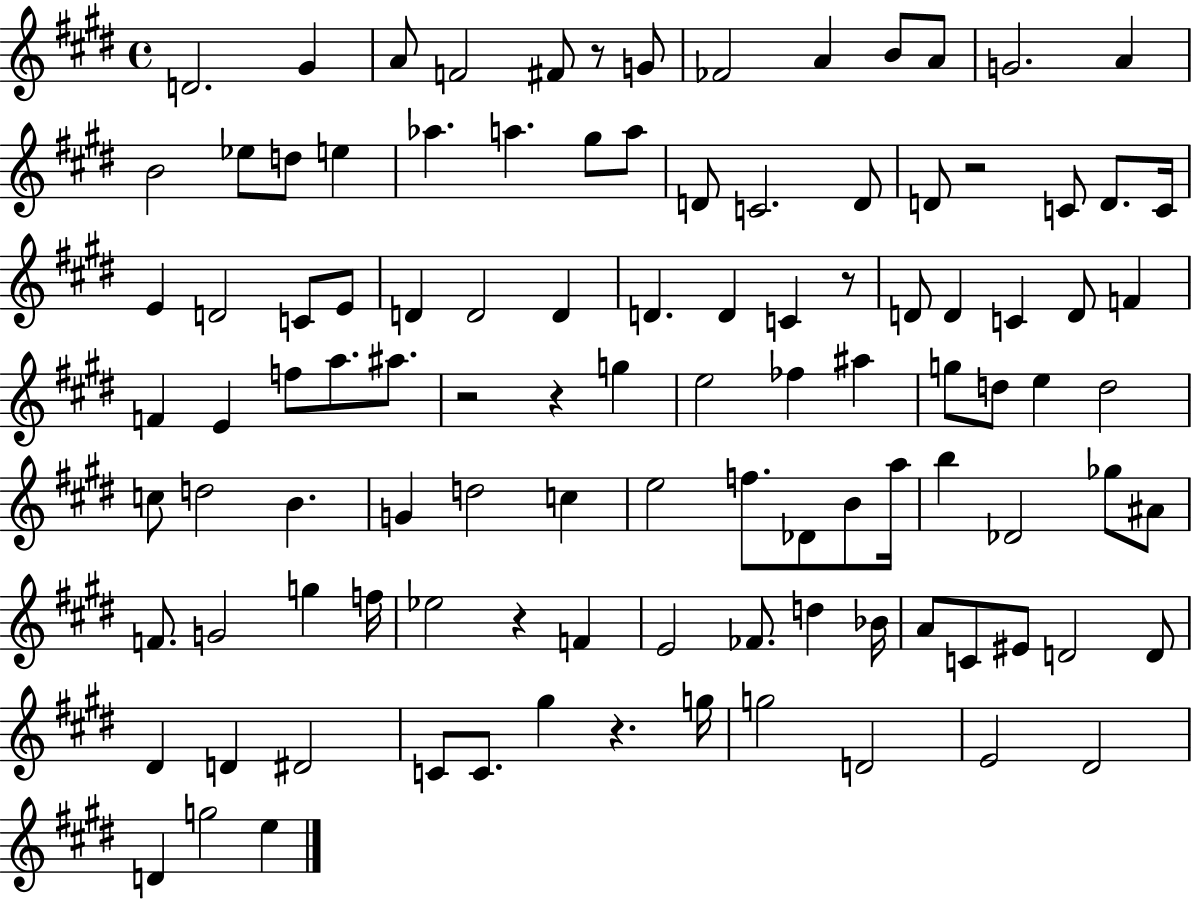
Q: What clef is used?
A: treble